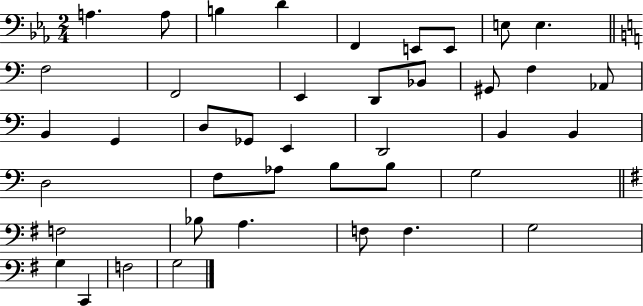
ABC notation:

X:1
T:
M:2/4
L:1/8
K:Eb clef=bass
=A,3 =A, | =B,2 D2 | F,,2 =E,, =E,, | =E, =E,3 ||
K:C clef=bass
F,4 | F,,4 | E,,2 D,, _B,, | ^G,, F,2 _A,, |
B,,2 G,,2 | D, _G,, E,,2 | D,,4 | B,,2 B,,2 |
D,4 | F, _A, B, B, | G,4 ||
K:Em clef=bass
=F,4 | _B, A,3 | =F, =F,3 | G,4 |
G,2 C,,2 | =F,4 | G,4 |]